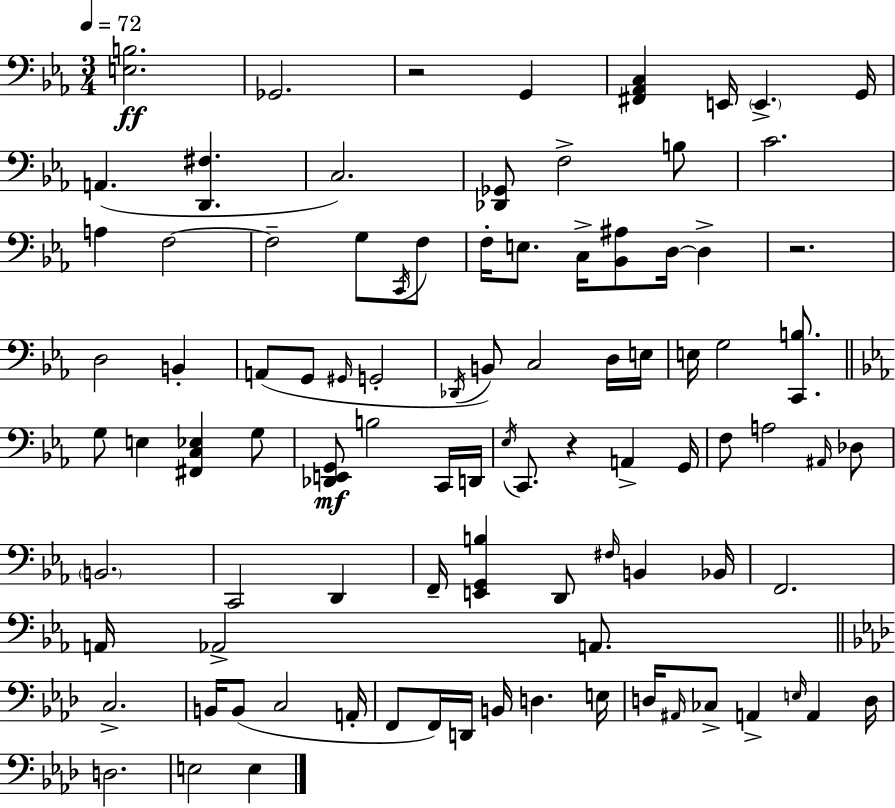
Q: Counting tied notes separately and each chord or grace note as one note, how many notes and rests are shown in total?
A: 93